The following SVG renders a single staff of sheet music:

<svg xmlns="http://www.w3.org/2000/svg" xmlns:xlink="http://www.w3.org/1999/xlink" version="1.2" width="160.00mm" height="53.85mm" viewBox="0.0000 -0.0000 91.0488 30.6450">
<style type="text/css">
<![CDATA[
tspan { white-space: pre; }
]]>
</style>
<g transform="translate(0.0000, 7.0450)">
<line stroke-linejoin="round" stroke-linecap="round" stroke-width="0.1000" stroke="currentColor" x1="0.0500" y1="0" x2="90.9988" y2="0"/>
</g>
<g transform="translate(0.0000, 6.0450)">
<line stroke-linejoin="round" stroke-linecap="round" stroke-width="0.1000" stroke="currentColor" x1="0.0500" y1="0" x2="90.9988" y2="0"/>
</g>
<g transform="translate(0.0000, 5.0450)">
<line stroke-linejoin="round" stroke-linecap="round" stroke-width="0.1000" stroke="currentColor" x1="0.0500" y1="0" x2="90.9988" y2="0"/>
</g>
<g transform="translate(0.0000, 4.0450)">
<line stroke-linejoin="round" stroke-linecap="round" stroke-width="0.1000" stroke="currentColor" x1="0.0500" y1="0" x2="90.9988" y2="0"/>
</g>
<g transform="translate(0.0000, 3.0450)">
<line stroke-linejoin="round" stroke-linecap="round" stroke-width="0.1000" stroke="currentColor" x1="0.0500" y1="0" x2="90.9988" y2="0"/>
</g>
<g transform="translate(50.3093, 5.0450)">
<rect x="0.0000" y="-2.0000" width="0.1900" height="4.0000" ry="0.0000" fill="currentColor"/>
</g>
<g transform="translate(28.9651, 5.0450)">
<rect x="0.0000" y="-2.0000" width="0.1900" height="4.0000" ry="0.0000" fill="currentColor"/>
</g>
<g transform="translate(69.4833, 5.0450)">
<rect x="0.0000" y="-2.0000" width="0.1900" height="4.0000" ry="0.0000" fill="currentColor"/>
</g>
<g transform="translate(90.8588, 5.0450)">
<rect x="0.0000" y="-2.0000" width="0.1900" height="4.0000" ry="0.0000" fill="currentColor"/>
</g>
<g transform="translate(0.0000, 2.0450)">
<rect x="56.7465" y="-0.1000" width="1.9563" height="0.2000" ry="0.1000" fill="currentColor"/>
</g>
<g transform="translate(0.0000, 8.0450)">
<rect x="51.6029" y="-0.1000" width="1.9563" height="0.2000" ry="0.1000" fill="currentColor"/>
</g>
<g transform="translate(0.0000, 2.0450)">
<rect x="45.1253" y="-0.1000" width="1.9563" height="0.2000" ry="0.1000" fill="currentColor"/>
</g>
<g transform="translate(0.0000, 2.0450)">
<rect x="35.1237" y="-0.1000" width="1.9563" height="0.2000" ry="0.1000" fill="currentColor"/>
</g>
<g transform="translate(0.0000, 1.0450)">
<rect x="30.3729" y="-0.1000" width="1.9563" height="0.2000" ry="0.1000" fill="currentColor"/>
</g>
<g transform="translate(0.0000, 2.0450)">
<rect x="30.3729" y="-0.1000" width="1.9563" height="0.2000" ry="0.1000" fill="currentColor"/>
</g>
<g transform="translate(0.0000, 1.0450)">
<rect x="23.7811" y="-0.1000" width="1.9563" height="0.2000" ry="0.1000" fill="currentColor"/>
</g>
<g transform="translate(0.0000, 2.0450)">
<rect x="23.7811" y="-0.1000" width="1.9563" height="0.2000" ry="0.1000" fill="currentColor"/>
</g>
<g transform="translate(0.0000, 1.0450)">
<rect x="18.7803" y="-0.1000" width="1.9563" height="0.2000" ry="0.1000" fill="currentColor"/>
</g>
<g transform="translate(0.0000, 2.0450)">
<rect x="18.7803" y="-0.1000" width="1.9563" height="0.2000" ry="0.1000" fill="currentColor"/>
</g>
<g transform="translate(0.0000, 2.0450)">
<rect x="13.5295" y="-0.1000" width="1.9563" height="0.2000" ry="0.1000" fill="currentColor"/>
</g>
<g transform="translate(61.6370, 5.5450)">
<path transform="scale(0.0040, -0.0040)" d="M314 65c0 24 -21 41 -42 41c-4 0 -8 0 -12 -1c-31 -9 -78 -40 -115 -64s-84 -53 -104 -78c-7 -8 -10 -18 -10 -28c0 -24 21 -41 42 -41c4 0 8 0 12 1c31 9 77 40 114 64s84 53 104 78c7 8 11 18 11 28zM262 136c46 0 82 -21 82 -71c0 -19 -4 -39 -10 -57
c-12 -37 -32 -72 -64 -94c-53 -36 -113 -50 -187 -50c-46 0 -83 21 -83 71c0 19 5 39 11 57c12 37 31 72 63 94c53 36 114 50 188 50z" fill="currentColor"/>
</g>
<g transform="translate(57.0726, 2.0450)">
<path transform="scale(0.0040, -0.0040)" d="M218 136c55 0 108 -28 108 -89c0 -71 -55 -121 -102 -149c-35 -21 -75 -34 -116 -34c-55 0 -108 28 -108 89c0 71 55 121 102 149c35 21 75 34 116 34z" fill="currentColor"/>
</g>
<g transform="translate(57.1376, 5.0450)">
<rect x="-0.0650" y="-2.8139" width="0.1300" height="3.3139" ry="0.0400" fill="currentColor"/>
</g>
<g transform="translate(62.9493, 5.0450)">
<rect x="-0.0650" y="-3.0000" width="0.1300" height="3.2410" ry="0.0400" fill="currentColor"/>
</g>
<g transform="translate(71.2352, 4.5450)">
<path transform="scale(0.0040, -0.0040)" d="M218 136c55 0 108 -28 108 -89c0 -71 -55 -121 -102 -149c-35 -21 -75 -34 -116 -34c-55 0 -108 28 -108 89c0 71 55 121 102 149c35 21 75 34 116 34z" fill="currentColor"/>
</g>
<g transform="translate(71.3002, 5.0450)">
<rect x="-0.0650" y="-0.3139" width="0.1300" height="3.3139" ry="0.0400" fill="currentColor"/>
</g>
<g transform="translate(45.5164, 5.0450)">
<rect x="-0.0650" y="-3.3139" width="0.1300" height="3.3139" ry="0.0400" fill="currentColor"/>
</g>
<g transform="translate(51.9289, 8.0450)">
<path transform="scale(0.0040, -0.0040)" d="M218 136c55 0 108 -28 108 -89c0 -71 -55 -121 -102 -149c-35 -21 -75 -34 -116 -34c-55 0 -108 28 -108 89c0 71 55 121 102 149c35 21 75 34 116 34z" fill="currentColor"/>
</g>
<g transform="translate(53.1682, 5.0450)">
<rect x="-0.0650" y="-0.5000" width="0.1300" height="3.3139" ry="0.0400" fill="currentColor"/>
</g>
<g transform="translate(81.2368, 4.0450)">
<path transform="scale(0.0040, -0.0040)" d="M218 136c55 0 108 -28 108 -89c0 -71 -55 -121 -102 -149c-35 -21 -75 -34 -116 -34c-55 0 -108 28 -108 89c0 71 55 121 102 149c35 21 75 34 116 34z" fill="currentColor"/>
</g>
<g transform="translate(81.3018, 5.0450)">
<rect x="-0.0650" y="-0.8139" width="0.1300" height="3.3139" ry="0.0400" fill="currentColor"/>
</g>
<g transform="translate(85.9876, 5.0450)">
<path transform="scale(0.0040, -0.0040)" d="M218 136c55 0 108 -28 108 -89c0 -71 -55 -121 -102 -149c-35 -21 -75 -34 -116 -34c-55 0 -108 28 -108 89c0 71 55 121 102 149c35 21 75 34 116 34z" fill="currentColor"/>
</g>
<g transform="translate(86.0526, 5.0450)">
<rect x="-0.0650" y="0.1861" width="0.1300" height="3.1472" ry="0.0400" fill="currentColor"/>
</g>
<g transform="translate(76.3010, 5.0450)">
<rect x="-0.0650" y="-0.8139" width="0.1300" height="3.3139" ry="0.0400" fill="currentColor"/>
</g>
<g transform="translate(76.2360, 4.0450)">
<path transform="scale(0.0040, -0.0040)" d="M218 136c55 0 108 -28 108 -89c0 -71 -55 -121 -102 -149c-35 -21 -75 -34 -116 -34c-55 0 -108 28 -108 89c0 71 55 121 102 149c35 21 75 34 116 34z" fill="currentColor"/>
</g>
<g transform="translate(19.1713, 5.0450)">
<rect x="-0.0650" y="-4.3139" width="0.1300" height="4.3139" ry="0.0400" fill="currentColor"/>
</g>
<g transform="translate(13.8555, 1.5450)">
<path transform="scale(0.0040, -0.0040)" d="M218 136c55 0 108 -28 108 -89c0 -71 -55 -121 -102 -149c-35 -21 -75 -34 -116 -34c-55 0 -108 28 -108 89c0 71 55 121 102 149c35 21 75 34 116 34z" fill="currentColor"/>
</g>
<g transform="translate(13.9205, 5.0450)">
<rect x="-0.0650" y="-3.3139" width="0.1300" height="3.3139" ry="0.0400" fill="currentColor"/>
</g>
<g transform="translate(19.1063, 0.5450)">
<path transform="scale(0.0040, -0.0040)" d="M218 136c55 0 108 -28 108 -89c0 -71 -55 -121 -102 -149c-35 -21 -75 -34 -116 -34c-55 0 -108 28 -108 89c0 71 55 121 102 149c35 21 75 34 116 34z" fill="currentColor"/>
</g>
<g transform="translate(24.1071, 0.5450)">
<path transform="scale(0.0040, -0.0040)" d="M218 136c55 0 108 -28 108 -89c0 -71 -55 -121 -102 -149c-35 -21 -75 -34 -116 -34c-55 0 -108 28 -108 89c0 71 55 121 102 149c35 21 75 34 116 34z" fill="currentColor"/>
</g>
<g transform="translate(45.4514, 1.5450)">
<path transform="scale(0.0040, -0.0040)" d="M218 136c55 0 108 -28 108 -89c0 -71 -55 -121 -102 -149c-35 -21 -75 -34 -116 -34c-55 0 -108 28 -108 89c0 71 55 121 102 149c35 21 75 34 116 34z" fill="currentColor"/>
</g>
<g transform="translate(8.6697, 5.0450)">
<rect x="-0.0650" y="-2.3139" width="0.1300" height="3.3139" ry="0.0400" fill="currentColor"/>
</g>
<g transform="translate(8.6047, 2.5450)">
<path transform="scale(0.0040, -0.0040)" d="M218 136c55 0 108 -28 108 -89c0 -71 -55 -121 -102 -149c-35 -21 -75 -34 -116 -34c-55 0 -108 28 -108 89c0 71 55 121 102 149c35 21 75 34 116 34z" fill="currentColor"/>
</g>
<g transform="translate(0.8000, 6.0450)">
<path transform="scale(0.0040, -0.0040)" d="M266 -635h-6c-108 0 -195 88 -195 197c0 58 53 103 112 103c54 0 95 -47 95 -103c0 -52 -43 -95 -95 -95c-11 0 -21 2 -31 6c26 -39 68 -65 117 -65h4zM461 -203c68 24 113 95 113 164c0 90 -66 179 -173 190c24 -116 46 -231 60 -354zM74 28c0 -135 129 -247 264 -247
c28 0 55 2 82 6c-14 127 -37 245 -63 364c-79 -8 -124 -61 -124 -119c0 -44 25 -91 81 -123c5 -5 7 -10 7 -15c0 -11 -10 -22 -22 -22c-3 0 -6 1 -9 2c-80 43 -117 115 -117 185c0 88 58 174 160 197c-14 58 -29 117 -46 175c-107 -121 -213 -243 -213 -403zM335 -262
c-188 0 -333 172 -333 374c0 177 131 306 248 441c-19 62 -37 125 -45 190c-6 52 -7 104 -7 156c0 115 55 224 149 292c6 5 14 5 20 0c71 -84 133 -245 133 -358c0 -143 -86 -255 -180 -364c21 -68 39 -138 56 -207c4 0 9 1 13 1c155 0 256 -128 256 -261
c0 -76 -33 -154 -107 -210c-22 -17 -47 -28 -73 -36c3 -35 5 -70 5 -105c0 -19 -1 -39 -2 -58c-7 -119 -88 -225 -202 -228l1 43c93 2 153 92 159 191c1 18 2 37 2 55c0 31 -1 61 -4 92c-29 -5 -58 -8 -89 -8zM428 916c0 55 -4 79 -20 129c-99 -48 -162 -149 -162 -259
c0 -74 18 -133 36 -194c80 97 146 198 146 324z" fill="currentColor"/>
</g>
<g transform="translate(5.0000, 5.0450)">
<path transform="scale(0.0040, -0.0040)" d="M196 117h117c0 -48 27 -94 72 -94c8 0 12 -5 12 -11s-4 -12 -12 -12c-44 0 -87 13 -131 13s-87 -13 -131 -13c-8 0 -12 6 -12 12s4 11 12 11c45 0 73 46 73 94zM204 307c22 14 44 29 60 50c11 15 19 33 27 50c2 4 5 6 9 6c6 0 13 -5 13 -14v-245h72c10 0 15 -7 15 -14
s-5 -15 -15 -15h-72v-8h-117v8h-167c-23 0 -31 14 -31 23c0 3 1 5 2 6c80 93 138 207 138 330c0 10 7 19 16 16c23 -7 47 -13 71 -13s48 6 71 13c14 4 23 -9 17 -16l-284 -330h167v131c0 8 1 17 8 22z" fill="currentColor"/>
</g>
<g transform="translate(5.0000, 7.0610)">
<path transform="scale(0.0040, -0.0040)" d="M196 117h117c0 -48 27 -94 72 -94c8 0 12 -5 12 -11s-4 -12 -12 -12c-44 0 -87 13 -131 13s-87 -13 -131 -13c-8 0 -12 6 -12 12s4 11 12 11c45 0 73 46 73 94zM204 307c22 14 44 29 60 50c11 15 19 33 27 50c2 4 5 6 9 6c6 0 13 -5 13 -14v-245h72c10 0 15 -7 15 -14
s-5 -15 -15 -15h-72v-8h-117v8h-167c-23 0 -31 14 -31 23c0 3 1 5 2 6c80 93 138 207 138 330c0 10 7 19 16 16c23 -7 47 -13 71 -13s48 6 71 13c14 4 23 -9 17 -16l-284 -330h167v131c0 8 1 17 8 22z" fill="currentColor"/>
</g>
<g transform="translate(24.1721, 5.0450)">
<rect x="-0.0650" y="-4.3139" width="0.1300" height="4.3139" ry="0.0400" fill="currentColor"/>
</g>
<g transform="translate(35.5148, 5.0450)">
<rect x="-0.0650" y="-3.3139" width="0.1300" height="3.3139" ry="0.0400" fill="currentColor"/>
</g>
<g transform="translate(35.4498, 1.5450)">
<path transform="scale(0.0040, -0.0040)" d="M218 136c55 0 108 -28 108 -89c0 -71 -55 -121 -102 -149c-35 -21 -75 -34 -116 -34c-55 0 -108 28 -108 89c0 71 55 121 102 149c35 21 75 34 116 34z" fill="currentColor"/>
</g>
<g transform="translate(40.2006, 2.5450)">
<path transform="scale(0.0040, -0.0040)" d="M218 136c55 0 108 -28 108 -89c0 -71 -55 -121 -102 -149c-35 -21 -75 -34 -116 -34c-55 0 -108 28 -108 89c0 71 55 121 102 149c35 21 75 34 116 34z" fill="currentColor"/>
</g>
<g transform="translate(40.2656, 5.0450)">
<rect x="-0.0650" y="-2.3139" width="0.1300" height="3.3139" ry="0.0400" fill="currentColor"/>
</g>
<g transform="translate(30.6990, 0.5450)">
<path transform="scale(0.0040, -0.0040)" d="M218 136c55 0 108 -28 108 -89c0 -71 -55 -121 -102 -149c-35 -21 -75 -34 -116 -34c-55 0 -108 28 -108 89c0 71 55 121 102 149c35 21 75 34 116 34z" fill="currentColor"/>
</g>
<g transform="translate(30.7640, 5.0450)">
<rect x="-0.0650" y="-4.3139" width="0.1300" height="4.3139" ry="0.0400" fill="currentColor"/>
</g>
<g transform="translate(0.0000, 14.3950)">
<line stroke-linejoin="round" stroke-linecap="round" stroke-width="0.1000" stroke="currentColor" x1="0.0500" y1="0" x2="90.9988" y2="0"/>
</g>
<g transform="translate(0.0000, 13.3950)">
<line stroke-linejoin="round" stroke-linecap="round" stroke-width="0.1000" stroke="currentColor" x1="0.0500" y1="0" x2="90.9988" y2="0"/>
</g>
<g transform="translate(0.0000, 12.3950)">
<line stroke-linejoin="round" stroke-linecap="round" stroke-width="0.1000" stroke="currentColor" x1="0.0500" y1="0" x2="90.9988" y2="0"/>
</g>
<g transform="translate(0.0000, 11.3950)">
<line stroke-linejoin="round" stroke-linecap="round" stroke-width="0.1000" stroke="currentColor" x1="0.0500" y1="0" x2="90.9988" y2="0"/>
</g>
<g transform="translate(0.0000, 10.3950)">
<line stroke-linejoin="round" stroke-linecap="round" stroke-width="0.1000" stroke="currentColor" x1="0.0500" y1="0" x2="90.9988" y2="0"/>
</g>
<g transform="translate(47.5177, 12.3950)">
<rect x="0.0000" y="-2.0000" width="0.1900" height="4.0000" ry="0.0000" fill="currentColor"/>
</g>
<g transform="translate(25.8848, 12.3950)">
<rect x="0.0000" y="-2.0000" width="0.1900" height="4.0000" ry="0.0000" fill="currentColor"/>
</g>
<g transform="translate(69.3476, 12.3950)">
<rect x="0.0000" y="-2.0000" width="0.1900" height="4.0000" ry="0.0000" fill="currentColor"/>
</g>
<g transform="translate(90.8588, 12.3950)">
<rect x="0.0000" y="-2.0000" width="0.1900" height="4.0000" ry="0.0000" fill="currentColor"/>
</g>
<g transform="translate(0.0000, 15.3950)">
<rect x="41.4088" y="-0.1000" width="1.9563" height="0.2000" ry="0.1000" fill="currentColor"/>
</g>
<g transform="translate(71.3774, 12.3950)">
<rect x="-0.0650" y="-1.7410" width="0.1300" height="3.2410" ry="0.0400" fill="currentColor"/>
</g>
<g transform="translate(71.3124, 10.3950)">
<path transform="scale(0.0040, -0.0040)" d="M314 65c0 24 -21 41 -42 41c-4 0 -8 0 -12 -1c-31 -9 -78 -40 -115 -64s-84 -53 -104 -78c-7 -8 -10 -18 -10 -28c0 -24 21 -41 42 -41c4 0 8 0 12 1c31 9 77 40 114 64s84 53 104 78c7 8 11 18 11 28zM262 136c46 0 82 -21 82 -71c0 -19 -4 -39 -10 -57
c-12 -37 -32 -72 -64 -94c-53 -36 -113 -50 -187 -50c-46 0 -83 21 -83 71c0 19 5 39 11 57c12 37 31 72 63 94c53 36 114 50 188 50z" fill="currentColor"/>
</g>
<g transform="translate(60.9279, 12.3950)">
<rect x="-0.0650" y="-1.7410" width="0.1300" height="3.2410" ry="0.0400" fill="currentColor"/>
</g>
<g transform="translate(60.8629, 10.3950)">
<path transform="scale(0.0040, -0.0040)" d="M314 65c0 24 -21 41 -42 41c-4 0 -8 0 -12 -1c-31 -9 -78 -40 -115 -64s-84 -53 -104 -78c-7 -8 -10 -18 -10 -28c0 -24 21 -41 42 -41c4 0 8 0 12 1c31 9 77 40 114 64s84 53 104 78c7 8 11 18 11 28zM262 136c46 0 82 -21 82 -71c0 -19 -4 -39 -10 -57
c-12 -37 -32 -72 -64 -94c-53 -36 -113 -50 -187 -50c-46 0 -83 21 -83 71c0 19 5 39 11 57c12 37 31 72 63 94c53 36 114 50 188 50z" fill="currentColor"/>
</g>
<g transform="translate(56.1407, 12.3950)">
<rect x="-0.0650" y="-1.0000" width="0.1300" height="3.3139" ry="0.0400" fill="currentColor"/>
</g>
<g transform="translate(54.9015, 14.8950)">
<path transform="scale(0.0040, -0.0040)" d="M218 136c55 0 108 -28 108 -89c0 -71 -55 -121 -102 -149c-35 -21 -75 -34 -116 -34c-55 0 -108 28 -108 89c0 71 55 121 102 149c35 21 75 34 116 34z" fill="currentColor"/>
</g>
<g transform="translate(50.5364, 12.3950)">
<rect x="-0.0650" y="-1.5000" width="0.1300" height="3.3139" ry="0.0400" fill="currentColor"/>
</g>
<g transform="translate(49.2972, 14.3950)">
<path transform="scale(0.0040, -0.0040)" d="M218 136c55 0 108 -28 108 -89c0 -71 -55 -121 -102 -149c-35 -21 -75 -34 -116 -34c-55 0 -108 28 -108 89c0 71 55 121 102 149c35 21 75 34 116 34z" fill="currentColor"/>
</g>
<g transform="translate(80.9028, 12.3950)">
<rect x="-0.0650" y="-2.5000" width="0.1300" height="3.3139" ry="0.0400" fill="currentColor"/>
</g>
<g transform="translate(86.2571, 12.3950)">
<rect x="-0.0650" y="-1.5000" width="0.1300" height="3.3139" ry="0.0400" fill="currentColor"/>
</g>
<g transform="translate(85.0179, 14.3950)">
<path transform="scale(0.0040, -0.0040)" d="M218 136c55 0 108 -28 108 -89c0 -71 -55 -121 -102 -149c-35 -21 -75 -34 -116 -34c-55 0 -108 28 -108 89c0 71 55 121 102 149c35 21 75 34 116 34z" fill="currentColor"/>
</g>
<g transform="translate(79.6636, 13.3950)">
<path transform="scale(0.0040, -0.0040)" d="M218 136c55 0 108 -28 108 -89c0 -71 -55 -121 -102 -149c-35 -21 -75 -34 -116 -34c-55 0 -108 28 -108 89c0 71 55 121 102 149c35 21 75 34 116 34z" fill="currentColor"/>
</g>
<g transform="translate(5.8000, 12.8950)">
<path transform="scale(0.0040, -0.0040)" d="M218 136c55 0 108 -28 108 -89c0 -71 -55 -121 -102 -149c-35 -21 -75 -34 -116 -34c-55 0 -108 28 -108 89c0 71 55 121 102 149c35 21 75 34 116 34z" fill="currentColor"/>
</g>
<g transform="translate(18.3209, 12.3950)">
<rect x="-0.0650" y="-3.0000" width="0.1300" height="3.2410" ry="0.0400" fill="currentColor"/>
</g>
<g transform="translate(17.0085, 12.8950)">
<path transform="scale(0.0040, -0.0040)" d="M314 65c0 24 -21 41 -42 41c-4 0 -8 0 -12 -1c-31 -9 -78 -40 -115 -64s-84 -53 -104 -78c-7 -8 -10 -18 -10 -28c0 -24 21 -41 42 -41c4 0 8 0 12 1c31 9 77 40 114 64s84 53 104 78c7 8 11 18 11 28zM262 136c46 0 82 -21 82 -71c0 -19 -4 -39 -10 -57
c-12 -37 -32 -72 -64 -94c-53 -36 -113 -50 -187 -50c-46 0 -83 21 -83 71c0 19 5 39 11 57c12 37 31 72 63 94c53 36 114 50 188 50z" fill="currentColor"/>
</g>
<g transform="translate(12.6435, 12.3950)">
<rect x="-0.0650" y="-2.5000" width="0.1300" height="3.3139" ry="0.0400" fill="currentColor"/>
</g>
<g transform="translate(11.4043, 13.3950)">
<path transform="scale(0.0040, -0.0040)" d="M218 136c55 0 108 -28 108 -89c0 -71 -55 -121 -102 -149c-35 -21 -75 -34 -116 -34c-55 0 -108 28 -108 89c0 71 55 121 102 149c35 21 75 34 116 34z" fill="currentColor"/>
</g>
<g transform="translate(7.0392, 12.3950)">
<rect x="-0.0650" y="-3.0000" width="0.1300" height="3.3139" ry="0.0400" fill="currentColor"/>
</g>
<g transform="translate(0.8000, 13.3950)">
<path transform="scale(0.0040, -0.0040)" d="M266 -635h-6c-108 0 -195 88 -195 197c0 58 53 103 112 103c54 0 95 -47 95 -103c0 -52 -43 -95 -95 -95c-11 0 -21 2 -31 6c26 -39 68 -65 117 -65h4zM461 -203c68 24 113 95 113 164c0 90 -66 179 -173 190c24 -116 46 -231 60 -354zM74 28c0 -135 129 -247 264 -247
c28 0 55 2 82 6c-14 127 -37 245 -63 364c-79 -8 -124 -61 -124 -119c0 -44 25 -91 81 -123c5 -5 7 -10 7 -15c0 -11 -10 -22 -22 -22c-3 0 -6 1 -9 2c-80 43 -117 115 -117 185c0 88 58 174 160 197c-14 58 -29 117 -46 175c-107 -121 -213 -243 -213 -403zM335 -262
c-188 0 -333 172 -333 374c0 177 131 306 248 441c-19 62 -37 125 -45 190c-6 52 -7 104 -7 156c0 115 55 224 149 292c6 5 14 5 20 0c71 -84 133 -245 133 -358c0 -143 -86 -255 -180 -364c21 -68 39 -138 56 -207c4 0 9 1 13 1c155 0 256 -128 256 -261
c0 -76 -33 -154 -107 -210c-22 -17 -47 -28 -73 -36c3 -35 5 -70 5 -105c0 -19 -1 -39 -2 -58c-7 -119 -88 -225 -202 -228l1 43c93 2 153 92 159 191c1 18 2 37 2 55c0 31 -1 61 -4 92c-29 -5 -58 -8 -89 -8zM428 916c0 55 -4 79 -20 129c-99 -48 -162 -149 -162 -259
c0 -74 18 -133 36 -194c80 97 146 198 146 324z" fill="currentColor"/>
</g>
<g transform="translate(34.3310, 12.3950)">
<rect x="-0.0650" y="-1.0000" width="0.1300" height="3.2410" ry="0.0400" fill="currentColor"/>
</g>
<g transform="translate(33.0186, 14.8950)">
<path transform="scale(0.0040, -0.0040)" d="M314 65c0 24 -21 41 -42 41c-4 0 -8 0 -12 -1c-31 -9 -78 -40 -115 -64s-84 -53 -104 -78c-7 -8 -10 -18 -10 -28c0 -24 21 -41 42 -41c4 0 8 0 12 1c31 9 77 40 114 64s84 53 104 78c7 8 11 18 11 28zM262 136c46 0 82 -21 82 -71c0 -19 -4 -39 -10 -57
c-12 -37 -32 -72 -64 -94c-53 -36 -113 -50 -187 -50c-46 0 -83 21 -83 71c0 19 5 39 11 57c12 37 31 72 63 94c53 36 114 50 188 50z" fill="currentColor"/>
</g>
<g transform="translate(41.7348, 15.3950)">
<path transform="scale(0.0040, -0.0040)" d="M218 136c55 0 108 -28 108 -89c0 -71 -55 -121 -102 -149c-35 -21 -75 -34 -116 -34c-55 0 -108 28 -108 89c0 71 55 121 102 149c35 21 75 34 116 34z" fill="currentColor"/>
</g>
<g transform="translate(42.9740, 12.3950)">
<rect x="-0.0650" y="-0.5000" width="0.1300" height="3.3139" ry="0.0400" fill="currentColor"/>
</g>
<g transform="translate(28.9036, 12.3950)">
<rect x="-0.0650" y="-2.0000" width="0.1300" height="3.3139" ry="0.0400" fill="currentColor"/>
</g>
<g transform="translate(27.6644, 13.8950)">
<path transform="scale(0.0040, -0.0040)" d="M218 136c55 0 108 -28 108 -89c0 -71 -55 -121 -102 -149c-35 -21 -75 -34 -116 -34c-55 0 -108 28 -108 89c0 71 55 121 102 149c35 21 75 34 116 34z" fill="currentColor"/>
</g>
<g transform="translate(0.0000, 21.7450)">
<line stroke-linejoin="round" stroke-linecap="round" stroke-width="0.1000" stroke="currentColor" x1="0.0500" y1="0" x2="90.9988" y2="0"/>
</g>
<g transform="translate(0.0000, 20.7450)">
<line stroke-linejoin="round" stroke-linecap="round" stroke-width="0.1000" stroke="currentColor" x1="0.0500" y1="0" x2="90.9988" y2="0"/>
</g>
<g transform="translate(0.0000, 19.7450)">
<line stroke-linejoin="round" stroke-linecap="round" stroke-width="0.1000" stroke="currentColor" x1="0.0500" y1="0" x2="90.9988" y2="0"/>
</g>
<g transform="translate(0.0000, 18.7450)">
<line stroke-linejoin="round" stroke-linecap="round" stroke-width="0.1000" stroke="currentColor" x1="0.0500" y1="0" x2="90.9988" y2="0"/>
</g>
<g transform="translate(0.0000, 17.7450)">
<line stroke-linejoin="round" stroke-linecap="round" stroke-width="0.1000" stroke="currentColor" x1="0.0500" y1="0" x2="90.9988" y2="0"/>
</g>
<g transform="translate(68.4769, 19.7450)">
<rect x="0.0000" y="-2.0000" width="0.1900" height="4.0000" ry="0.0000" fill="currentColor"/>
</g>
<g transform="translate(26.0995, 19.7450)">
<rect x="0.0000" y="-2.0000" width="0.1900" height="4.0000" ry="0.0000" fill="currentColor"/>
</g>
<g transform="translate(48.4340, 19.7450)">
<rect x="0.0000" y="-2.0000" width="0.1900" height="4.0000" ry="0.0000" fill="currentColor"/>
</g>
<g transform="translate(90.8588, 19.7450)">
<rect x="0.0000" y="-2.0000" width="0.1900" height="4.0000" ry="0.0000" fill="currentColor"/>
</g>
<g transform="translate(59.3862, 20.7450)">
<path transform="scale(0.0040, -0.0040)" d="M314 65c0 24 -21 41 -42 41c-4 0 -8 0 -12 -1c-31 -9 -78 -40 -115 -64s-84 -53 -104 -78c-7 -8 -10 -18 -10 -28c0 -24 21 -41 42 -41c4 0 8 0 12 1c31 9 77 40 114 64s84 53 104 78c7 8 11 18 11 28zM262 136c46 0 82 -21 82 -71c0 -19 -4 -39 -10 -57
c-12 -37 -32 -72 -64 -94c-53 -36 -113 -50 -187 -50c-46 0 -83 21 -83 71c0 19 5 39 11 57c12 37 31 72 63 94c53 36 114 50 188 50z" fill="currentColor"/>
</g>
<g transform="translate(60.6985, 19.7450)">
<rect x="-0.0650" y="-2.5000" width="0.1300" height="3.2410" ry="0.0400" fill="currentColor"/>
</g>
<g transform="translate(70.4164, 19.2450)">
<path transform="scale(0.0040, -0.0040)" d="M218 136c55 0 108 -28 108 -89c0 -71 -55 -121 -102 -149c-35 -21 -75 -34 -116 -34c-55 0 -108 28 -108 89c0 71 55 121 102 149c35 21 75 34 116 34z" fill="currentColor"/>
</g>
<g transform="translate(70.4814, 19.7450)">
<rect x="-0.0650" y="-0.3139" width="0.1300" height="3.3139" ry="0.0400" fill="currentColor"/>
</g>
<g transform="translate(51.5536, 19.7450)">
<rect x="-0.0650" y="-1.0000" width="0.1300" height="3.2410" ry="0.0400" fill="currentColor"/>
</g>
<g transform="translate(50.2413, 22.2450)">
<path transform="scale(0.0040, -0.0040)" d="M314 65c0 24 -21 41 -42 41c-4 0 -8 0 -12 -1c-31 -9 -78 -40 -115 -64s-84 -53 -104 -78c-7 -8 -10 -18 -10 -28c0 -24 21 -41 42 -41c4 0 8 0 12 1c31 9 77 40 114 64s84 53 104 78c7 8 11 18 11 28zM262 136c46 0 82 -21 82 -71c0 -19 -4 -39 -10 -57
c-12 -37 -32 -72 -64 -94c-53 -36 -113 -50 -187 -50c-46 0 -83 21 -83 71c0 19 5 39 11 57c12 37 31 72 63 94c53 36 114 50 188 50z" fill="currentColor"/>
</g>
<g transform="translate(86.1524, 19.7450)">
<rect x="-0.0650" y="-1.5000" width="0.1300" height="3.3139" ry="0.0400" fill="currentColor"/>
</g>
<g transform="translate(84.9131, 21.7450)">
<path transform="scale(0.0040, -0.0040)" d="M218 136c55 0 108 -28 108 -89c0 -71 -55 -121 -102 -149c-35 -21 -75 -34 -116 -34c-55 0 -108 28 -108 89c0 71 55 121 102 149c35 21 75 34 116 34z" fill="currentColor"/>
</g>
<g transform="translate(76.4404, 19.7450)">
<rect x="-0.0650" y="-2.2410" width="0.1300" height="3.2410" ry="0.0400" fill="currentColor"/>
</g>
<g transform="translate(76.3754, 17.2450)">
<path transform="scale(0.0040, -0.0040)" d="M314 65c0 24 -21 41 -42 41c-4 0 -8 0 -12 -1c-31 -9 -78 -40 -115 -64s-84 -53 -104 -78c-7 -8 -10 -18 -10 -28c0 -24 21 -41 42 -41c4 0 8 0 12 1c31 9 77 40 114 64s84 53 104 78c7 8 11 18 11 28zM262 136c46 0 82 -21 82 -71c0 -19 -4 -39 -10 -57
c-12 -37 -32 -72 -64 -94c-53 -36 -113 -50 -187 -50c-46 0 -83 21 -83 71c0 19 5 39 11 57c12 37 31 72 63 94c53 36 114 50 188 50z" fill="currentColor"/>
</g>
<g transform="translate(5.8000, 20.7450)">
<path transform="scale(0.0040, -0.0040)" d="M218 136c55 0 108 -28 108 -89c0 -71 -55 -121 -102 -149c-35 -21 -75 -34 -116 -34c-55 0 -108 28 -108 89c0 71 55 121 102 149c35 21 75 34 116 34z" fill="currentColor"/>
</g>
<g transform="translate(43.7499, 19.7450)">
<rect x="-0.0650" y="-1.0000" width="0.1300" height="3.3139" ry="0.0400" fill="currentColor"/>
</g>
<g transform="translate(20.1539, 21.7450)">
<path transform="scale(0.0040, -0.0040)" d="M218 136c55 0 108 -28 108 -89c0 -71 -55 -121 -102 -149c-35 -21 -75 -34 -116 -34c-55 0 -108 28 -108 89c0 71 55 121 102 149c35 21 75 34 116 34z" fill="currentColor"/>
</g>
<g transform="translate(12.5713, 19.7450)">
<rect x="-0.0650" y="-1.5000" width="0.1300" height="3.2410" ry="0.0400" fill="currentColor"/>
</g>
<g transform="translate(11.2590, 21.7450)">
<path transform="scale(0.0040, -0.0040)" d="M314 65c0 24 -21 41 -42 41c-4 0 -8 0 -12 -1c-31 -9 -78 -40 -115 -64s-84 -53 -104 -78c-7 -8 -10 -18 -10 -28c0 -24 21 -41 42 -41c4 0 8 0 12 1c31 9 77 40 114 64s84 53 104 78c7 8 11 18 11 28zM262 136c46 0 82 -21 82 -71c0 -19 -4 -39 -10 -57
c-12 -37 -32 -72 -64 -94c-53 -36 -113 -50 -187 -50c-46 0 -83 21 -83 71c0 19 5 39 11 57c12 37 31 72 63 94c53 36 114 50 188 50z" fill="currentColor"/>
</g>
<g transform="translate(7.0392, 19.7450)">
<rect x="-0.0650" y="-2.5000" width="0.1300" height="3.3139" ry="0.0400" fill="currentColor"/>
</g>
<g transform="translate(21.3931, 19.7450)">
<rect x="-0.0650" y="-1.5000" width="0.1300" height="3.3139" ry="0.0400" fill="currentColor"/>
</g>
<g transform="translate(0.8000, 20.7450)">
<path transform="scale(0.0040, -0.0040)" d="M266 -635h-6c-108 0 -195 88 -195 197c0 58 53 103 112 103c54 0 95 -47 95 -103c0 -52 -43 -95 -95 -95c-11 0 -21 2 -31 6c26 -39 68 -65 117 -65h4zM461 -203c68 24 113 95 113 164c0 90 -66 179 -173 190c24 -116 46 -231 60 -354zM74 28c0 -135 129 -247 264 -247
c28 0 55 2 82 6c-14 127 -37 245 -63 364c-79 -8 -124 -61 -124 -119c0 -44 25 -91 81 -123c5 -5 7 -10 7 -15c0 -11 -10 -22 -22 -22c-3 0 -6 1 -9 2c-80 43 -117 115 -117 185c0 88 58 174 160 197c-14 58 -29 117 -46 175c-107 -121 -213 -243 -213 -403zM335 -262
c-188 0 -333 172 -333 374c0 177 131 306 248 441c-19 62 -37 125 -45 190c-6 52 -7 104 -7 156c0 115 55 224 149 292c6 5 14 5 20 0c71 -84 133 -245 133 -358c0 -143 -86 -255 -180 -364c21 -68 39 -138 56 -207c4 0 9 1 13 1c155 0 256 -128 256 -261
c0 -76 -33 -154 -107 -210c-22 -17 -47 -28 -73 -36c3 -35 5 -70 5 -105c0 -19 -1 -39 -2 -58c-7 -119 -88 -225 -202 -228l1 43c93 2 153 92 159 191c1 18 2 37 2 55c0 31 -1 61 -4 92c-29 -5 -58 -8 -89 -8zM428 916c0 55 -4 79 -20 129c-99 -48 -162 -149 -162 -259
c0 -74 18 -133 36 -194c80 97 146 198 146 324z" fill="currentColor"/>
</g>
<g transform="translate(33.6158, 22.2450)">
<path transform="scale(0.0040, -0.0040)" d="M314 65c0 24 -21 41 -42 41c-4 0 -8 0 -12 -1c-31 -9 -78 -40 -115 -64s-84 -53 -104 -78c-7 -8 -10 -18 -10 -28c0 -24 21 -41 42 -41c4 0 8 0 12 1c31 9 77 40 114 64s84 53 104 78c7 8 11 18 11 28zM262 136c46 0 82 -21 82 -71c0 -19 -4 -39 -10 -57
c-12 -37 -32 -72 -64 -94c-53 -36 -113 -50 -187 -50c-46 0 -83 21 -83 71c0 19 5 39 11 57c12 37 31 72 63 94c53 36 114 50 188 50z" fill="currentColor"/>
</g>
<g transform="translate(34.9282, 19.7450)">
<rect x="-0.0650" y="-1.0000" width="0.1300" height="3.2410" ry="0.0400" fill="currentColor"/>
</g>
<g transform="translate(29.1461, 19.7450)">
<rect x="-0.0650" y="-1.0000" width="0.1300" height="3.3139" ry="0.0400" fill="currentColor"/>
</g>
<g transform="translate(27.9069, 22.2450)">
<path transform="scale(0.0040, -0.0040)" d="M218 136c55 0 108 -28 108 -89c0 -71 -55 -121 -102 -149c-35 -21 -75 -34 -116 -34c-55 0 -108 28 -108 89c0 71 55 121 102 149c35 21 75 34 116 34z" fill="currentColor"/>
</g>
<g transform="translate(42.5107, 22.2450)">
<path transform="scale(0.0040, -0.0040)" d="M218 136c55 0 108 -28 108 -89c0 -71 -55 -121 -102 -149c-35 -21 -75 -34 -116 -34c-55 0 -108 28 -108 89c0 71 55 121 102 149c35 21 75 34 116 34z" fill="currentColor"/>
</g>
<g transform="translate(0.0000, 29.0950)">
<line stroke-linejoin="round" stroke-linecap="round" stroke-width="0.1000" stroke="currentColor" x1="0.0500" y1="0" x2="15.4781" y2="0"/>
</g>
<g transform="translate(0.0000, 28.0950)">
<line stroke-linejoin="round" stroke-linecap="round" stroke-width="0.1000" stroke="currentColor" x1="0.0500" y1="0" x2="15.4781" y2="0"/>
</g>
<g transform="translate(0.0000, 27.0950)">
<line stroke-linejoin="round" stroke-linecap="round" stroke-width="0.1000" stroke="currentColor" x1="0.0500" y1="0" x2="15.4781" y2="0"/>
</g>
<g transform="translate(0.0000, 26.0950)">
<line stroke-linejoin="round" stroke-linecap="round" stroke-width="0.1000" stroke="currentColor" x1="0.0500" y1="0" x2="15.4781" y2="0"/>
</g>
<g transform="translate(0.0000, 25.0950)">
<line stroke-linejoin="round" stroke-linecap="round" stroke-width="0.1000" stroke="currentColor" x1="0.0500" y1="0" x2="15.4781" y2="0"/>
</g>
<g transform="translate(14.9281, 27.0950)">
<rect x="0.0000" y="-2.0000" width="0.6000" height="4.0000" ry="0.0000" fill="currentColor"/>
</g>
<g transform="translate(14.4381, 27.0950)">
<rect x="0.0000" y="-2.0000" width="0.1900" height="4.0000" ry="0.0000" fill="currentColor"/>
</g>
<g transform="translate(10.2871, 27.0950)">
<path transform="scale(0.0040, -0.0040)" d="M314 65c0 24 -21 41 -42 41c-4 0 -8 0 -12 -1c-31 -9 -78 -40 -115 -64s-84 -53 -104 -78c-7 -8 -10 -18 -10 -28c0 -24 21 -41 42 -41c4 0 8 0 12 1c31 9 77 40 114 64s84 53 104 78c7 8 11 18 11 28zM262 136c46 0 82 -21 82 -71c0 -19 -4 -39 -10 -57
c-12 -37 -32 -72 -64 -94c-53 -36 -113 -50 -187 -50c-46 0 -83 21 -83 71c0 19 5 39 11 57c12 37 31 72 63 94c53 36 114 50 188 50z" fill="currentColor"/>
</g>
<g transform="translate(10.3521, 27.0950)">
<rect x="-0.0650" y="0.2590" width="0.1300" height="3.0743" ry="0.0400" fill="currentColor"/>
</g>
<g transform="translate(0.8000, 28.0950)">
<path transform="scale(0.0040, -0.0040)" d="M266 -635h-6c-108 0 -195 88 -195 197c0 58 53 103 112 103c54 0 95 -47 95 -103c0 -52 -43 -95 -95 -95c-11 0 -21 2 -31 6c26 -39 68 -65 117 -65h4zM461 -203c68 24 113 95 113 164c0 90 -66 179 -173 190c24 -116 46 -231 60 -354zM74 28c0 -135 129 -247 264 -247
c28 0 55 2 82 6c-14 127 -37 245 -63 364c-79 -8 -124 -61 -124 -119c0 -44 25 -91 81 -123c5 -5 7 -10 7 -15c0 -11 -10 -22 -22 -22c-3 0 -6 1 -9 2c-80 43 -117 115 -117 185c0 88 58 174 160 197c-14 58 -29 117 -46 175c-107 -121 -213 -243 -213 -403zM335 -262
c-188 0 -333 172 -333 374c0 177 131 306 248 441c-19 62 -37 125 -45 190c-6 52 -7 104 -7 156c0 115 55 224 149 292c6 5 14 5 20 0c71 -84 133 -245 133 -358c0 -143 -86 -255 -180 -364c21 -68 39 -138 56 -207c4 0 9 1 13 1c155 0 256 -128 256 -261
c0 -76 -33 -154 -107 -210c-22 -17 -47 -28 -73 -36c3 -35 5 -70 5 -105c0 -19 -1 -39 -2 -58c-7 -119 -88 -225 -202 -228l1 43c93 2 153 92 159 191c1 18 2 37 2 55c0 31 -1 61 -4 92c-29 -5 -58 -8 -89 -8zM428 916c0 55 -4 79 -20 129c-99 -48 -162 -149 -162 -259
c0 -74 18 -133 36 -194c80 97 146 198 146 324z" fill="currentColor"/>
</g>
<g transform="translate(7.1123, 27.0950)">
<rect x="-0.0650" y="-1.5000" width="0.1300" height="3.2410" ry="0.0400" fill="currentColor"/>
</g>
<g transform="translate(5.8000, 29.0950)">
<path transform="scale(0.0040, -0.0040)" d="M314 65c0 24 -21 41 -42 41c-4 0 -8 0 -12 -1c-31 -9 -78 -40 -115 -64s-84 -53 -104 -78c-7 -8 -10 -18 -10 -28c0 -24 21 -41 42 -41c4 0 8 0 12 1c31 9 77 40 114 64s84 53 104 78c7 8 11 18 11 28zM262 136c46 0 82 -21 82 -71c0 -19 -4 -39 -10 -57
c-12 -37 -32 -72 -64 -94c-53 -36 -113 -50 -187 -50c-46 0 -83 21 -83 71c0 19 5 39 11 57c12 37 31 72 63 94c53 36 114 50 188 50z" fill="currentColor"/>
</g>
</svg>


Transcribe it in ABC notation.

X:1
T:
M:4/4
L:1/8
K:C
g2 b2 d'2 d'2 | d'2 b2 g2 b2 | C2 a2 A4 | c2 d2 d2 B2 |
A2 G2 A4 | F2 D4 C2 | E2 D2 f4 | f4 G2 E2 |
G2 E4 E2 | D2 D4 D2 | D4 G4 | c2 g4 E2 |
E4 B4 |]